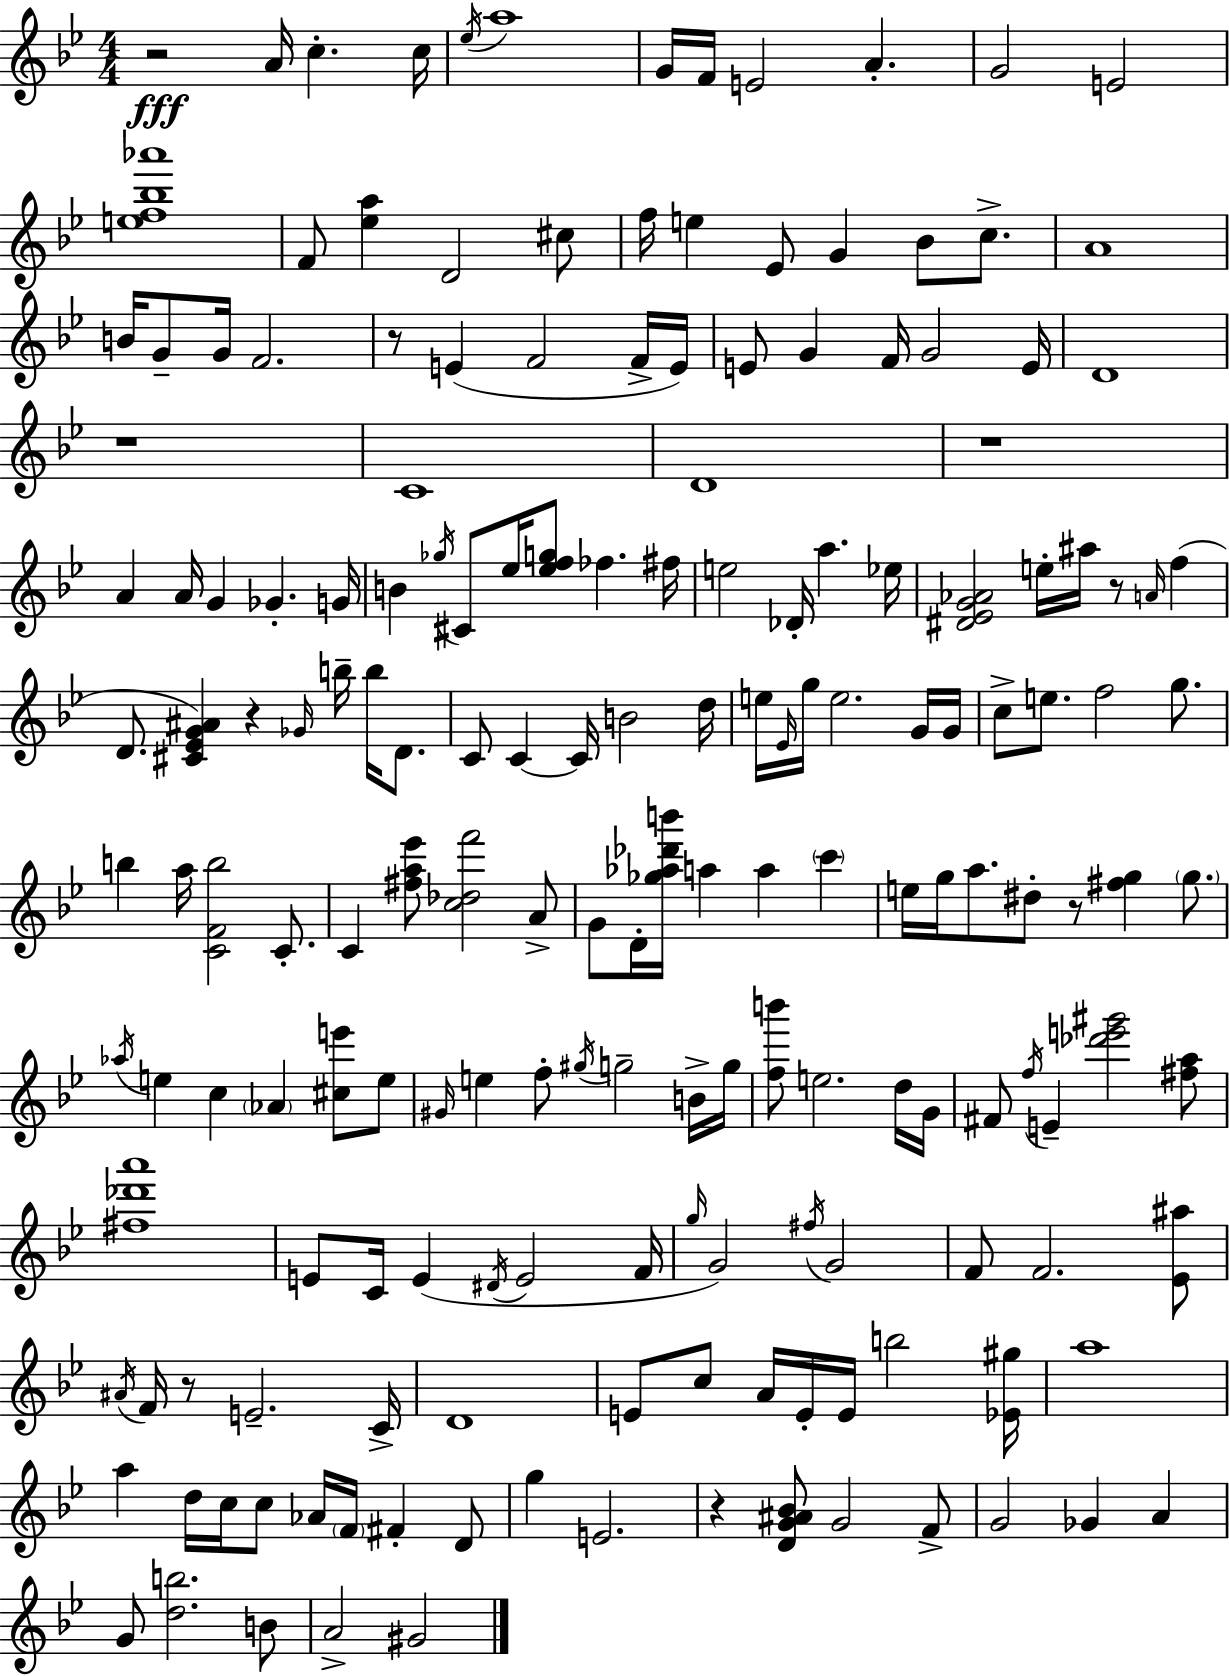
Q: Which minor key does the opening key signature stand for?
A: G minor